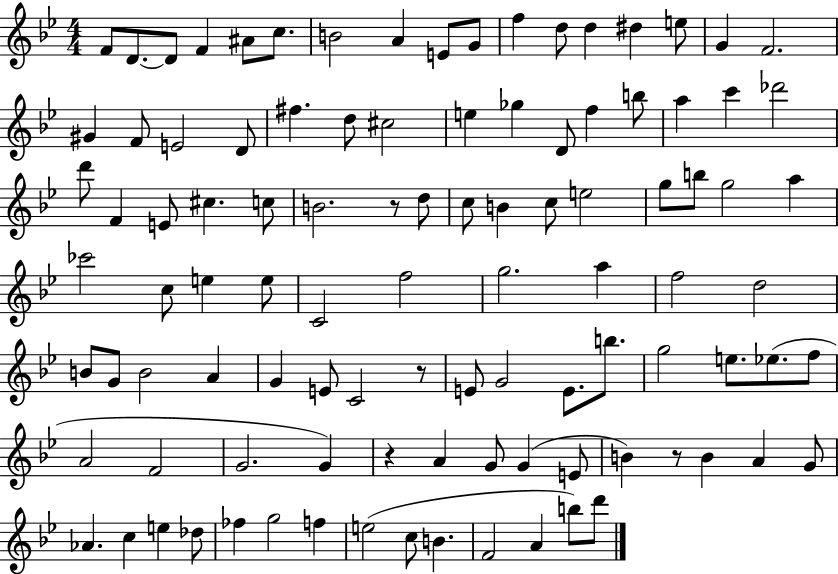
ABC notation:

X:1
T:
M:4/4
L:1/8
K:Bb
F D3/2- D F2 ^A c3/2 | =B4 A2 =E G | f2 d d2 ^d2 =e | G2 F6 |
^G2 F =E4 D | ^f3 d ^c4 | =e2 _g2 D f2 =b | a2 c'2 _d'4 |
d' F2 =E ^c3 =c | =B6 z d | c =B2 c =e4 | g =b g4 a2 |
_c'4 =c =e2 =e | C4 f4 | g6 a2 | f4 d4 |
=B G =B4 A2 | G2 =E C4 z | =E G4 =E3/2 =b3/2 | g4 =e3/2 (_e3/2 f |
A4 F4 | G6 G2) | z2 A2 G (G2 =E | =B2) z =B2 A2 G |
_A3 c2 =e2 _d | _f2 g4 =f2 | (=e4 c =B3 | F4 A2 =b) d' |]